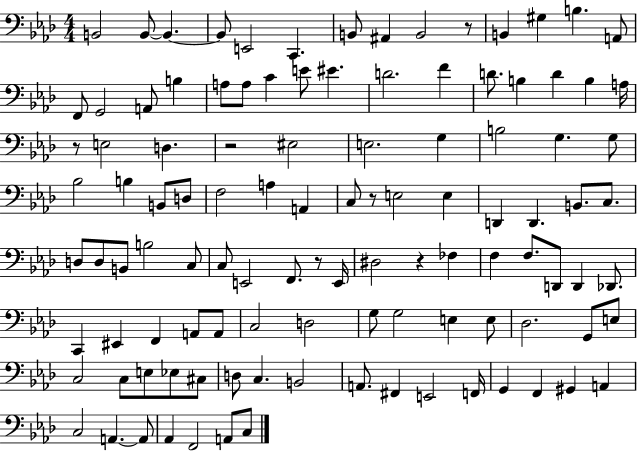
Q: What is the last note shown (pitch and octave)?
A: C3